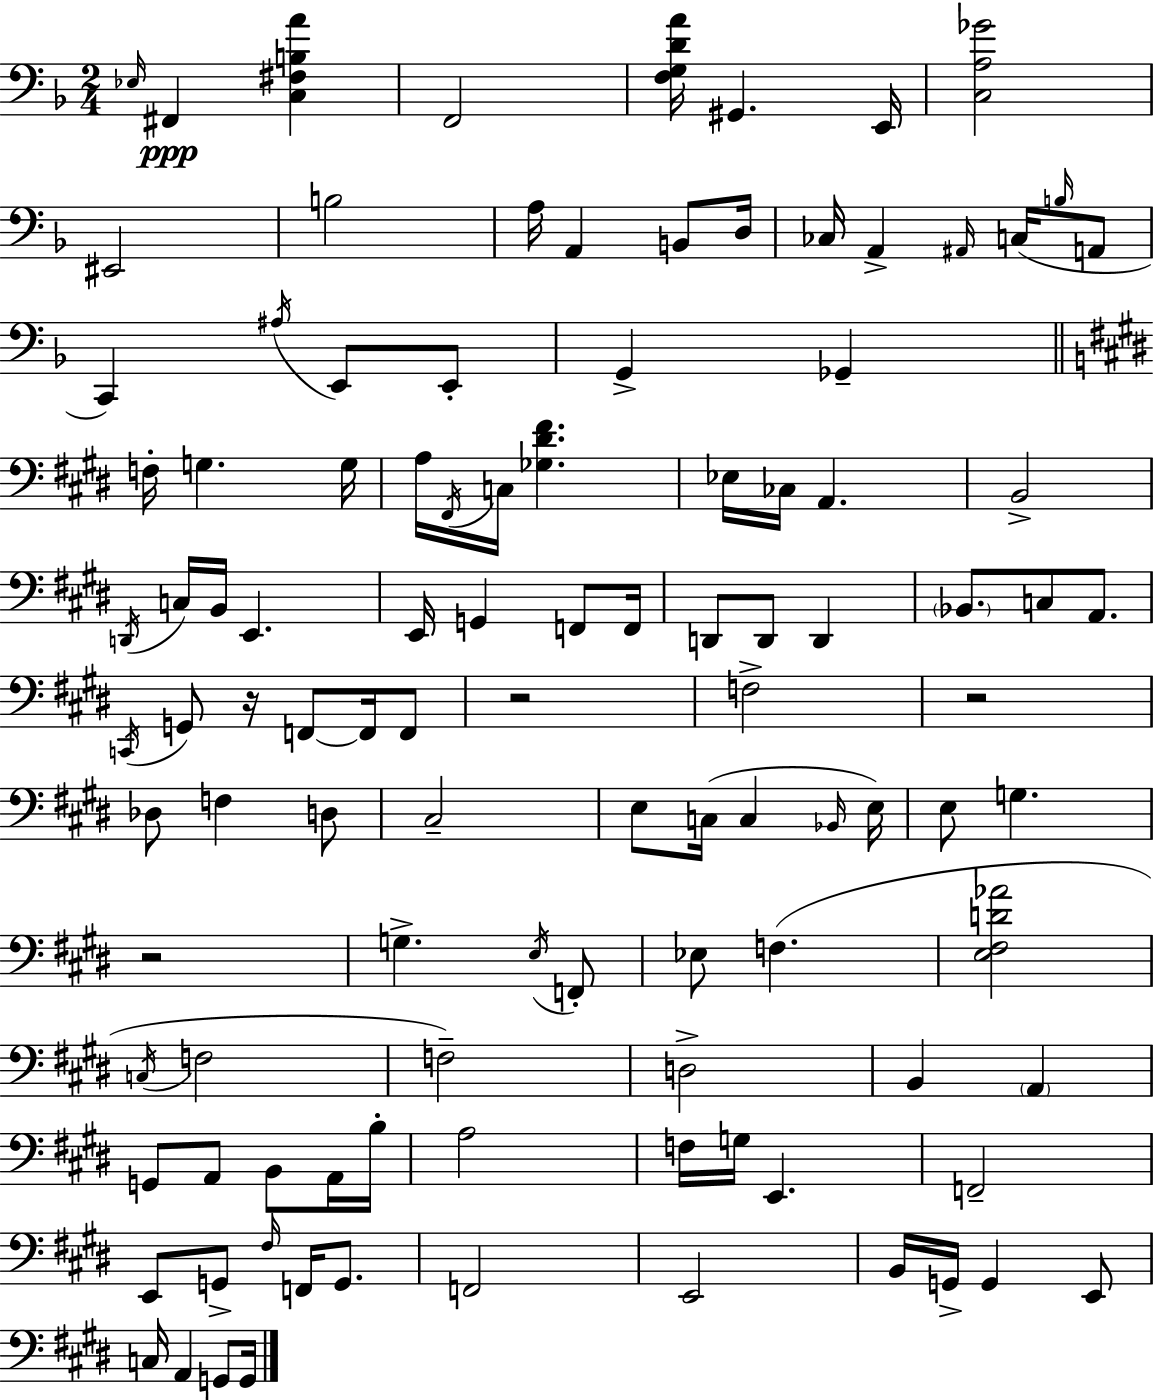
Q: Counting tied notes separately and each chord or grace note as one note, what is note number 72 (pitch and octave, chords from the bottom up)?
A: Eb3